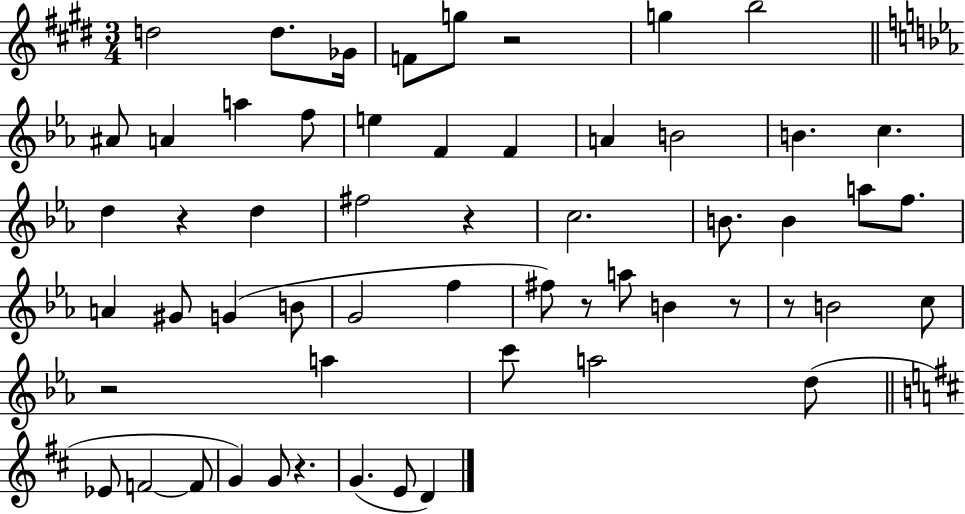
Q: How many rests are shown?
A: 8